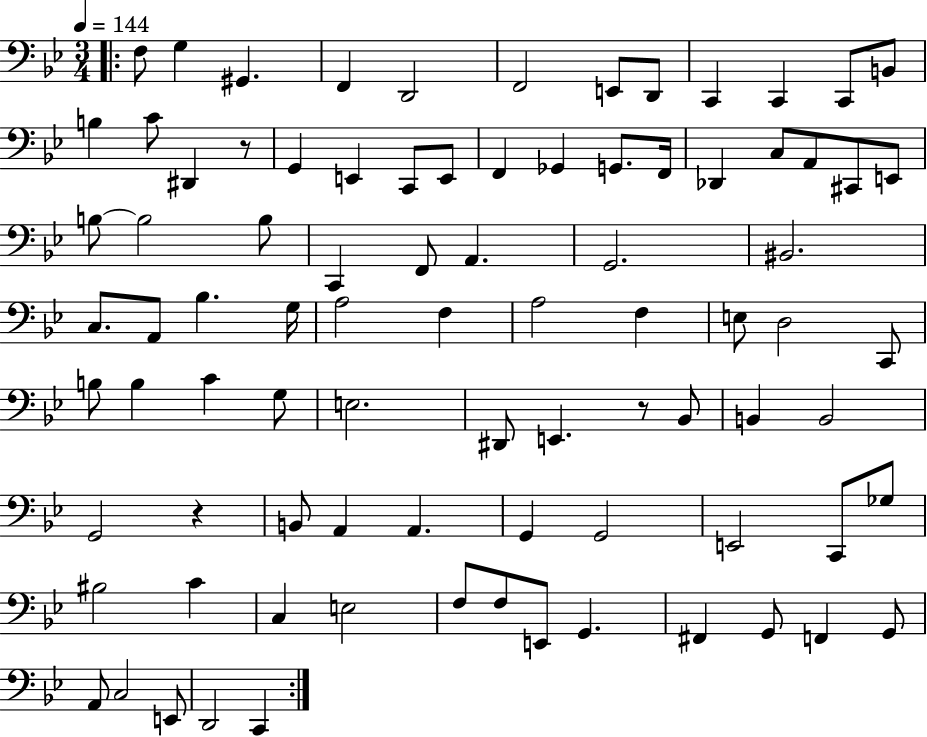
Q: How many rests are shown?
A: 3